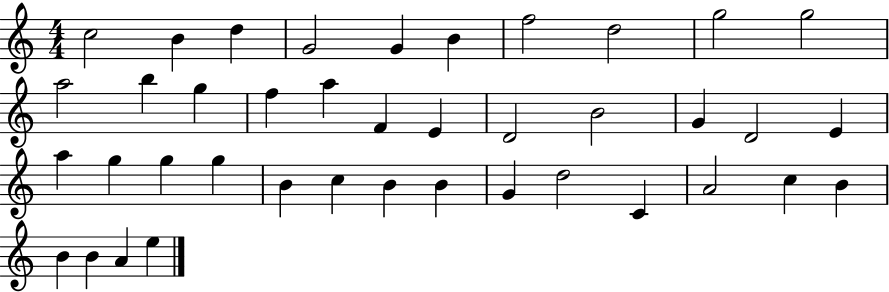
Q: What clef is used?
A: treble